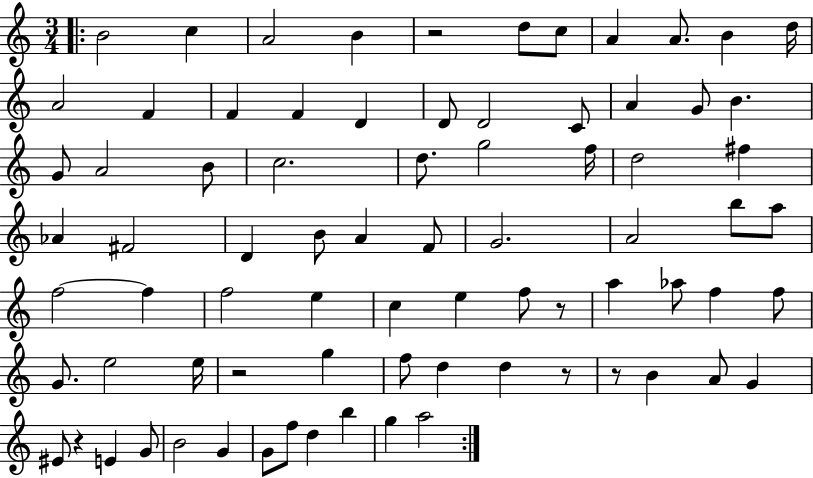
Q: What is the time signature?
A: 3/4